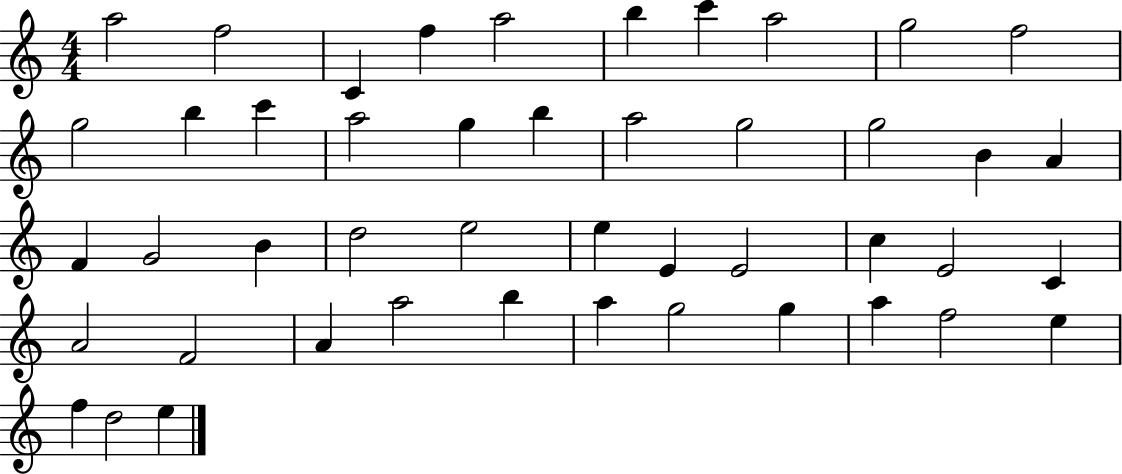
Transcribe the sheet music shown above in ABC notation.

X:1
T:
M:4/4
L:1/8
K:C
a4 f4 | C2 f2 a4 | b2 c'2 a4 | g4 f4 |
g4 b2 c'2 | a4 g2 b2 | a4 g4 | g4 B2 A2 |
F2 G4 B2 | d4 e4 | e2 E2 E4 | c2 E4 C2 |
A4 F4 | A2 a4 b2 | a2 g4 g2 | a2 f4 e2 |
f2 d4 e2 |]